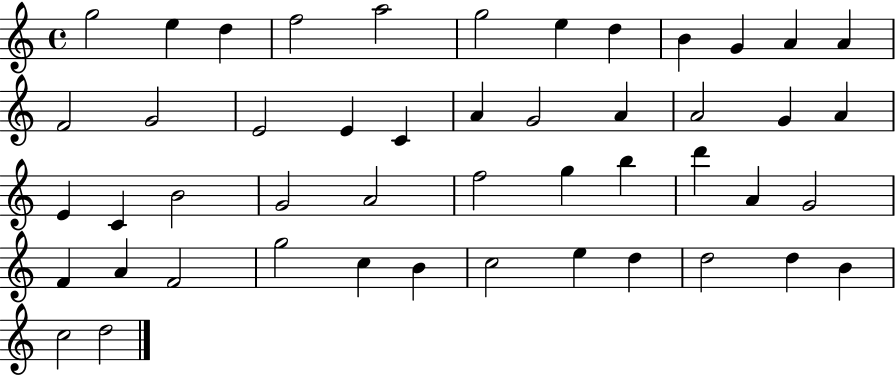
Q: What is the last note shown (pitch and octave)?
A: D5